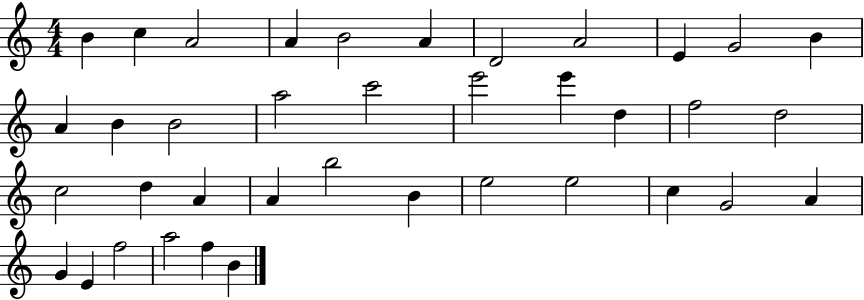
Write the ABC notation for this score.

X:1
T:
M:4/4
L:1/8
K:C
B2 c2 A4 | A2 B4 A2 | D4 A4 | E2 G4 B2 |
A2 B2 B4 | a4 c'4 | e'4 e'2 d2 | f4 d4 |
c4 d2 A2 | A2 b4 B2 | e4 e4 | c2 G4 A2 |
G2 E2 f4 | a4 f2 B2 |]